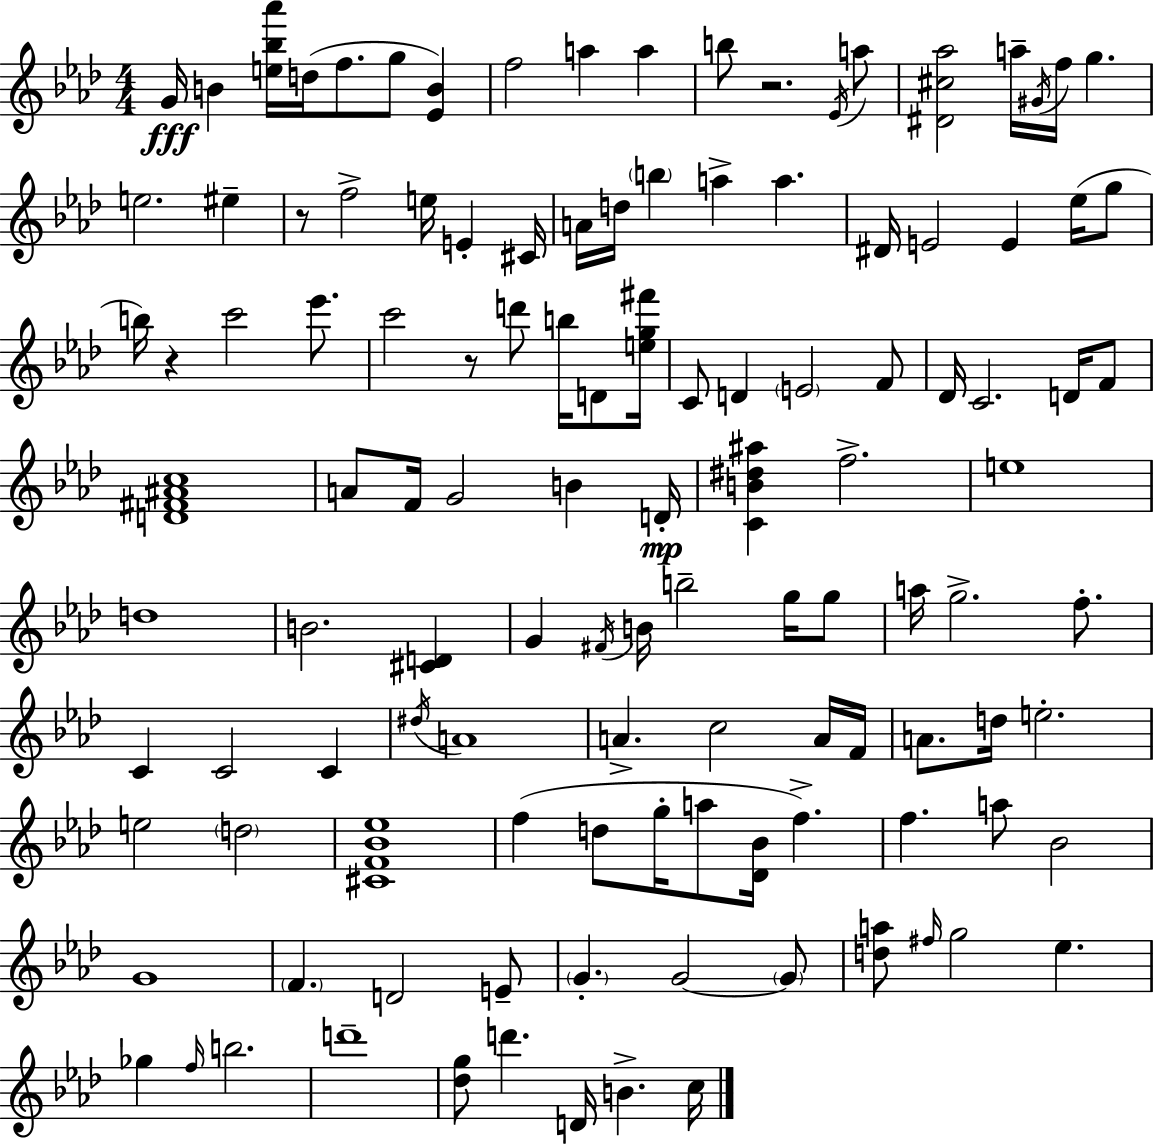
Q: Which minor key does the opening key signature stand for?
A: F minor